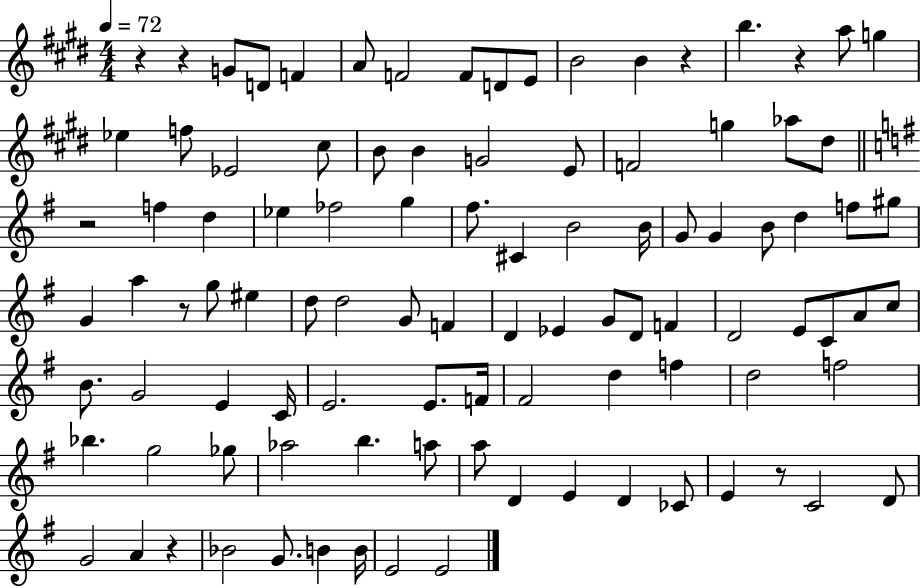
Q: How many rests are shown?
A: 8